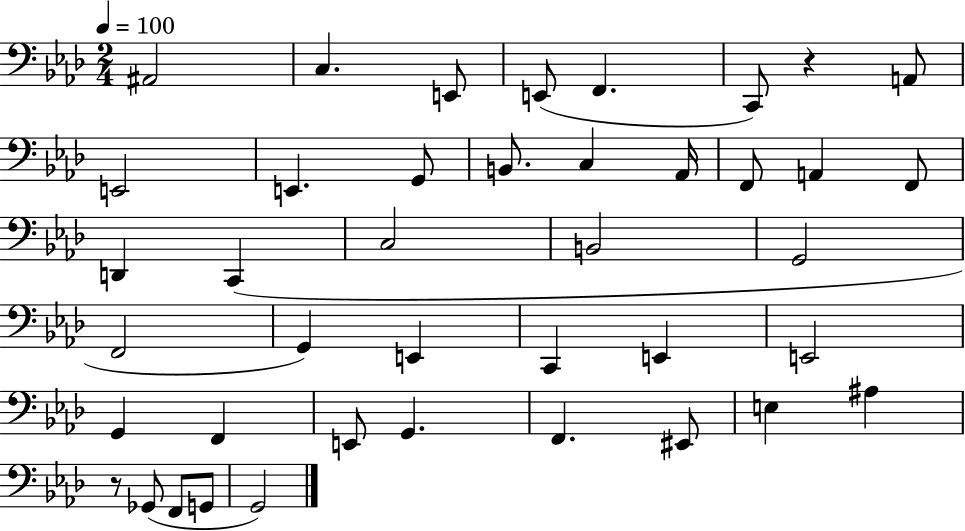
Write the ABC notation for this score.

X:1
T:
M:2/4
L:1/8
Q:1/4=100
K:Ab clef=bass
^A,,4 | C,3 =E,, | (=E,, F,,3 | C,,) z2 =A,, |
=E,,4 | =E,,3 G,, | =B,,3/2 C,2 A,,/2 | F,, =A,,2 F,, |
=D,,2 (C,,2 | C,4 | =B,,4 | G,,4 |
F,,4 | G,,2) =E,,2 | C,,2 =E,,2 | =E,,4 |
G,,2 F,,2 | =E,, G,,3 | F,,3 ^E,, | =E,2 ^A,2 |
z (_G,, F,, =G,, | G,,4) |]